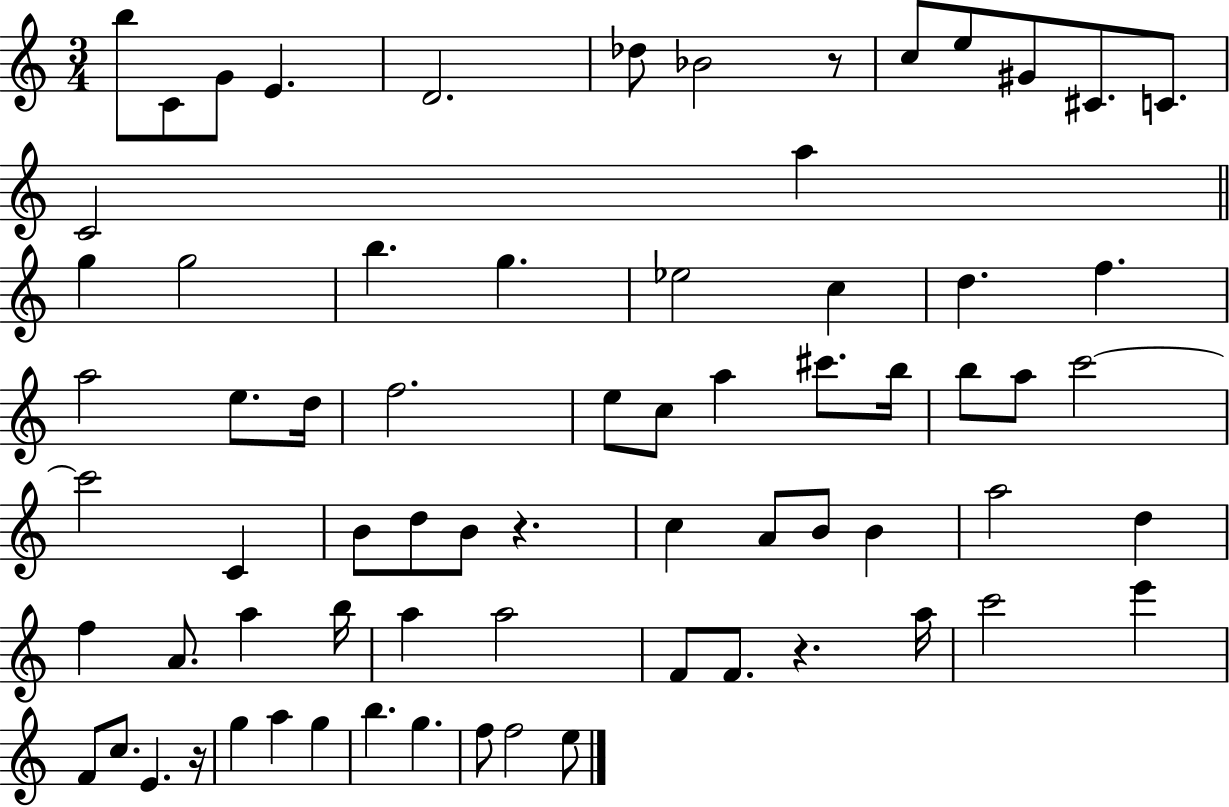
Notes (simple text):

B5/e C4/e G4/e E4/q. D4/h. Db5/e Bb4/h R/e C5/e E5/e G#4/e C#4/e. C4/e. C4/h A5/q G5/q G5/h B5/q. G5/q. Eb5/h C5/q D5/q. F5/q. A5/h E5/e. D5/s F5/h. E5/e C5/e A5/q C#6/e. B5/s B5/e A5/e C6/h C6/h C4/q B4/e D5/e B4/e R/q. C5/q A4/e B4/e B4/q A5/h D5/q F5/q A4/e. A5/q B5/s A5/q A5/h F4/e F4/e. R/q. A5/s C6/h E6/q F4/e C5/e. E4/q. R/s G5/q A5/q G5/q B5/q. G5/q. F5/e F5/h E5/e